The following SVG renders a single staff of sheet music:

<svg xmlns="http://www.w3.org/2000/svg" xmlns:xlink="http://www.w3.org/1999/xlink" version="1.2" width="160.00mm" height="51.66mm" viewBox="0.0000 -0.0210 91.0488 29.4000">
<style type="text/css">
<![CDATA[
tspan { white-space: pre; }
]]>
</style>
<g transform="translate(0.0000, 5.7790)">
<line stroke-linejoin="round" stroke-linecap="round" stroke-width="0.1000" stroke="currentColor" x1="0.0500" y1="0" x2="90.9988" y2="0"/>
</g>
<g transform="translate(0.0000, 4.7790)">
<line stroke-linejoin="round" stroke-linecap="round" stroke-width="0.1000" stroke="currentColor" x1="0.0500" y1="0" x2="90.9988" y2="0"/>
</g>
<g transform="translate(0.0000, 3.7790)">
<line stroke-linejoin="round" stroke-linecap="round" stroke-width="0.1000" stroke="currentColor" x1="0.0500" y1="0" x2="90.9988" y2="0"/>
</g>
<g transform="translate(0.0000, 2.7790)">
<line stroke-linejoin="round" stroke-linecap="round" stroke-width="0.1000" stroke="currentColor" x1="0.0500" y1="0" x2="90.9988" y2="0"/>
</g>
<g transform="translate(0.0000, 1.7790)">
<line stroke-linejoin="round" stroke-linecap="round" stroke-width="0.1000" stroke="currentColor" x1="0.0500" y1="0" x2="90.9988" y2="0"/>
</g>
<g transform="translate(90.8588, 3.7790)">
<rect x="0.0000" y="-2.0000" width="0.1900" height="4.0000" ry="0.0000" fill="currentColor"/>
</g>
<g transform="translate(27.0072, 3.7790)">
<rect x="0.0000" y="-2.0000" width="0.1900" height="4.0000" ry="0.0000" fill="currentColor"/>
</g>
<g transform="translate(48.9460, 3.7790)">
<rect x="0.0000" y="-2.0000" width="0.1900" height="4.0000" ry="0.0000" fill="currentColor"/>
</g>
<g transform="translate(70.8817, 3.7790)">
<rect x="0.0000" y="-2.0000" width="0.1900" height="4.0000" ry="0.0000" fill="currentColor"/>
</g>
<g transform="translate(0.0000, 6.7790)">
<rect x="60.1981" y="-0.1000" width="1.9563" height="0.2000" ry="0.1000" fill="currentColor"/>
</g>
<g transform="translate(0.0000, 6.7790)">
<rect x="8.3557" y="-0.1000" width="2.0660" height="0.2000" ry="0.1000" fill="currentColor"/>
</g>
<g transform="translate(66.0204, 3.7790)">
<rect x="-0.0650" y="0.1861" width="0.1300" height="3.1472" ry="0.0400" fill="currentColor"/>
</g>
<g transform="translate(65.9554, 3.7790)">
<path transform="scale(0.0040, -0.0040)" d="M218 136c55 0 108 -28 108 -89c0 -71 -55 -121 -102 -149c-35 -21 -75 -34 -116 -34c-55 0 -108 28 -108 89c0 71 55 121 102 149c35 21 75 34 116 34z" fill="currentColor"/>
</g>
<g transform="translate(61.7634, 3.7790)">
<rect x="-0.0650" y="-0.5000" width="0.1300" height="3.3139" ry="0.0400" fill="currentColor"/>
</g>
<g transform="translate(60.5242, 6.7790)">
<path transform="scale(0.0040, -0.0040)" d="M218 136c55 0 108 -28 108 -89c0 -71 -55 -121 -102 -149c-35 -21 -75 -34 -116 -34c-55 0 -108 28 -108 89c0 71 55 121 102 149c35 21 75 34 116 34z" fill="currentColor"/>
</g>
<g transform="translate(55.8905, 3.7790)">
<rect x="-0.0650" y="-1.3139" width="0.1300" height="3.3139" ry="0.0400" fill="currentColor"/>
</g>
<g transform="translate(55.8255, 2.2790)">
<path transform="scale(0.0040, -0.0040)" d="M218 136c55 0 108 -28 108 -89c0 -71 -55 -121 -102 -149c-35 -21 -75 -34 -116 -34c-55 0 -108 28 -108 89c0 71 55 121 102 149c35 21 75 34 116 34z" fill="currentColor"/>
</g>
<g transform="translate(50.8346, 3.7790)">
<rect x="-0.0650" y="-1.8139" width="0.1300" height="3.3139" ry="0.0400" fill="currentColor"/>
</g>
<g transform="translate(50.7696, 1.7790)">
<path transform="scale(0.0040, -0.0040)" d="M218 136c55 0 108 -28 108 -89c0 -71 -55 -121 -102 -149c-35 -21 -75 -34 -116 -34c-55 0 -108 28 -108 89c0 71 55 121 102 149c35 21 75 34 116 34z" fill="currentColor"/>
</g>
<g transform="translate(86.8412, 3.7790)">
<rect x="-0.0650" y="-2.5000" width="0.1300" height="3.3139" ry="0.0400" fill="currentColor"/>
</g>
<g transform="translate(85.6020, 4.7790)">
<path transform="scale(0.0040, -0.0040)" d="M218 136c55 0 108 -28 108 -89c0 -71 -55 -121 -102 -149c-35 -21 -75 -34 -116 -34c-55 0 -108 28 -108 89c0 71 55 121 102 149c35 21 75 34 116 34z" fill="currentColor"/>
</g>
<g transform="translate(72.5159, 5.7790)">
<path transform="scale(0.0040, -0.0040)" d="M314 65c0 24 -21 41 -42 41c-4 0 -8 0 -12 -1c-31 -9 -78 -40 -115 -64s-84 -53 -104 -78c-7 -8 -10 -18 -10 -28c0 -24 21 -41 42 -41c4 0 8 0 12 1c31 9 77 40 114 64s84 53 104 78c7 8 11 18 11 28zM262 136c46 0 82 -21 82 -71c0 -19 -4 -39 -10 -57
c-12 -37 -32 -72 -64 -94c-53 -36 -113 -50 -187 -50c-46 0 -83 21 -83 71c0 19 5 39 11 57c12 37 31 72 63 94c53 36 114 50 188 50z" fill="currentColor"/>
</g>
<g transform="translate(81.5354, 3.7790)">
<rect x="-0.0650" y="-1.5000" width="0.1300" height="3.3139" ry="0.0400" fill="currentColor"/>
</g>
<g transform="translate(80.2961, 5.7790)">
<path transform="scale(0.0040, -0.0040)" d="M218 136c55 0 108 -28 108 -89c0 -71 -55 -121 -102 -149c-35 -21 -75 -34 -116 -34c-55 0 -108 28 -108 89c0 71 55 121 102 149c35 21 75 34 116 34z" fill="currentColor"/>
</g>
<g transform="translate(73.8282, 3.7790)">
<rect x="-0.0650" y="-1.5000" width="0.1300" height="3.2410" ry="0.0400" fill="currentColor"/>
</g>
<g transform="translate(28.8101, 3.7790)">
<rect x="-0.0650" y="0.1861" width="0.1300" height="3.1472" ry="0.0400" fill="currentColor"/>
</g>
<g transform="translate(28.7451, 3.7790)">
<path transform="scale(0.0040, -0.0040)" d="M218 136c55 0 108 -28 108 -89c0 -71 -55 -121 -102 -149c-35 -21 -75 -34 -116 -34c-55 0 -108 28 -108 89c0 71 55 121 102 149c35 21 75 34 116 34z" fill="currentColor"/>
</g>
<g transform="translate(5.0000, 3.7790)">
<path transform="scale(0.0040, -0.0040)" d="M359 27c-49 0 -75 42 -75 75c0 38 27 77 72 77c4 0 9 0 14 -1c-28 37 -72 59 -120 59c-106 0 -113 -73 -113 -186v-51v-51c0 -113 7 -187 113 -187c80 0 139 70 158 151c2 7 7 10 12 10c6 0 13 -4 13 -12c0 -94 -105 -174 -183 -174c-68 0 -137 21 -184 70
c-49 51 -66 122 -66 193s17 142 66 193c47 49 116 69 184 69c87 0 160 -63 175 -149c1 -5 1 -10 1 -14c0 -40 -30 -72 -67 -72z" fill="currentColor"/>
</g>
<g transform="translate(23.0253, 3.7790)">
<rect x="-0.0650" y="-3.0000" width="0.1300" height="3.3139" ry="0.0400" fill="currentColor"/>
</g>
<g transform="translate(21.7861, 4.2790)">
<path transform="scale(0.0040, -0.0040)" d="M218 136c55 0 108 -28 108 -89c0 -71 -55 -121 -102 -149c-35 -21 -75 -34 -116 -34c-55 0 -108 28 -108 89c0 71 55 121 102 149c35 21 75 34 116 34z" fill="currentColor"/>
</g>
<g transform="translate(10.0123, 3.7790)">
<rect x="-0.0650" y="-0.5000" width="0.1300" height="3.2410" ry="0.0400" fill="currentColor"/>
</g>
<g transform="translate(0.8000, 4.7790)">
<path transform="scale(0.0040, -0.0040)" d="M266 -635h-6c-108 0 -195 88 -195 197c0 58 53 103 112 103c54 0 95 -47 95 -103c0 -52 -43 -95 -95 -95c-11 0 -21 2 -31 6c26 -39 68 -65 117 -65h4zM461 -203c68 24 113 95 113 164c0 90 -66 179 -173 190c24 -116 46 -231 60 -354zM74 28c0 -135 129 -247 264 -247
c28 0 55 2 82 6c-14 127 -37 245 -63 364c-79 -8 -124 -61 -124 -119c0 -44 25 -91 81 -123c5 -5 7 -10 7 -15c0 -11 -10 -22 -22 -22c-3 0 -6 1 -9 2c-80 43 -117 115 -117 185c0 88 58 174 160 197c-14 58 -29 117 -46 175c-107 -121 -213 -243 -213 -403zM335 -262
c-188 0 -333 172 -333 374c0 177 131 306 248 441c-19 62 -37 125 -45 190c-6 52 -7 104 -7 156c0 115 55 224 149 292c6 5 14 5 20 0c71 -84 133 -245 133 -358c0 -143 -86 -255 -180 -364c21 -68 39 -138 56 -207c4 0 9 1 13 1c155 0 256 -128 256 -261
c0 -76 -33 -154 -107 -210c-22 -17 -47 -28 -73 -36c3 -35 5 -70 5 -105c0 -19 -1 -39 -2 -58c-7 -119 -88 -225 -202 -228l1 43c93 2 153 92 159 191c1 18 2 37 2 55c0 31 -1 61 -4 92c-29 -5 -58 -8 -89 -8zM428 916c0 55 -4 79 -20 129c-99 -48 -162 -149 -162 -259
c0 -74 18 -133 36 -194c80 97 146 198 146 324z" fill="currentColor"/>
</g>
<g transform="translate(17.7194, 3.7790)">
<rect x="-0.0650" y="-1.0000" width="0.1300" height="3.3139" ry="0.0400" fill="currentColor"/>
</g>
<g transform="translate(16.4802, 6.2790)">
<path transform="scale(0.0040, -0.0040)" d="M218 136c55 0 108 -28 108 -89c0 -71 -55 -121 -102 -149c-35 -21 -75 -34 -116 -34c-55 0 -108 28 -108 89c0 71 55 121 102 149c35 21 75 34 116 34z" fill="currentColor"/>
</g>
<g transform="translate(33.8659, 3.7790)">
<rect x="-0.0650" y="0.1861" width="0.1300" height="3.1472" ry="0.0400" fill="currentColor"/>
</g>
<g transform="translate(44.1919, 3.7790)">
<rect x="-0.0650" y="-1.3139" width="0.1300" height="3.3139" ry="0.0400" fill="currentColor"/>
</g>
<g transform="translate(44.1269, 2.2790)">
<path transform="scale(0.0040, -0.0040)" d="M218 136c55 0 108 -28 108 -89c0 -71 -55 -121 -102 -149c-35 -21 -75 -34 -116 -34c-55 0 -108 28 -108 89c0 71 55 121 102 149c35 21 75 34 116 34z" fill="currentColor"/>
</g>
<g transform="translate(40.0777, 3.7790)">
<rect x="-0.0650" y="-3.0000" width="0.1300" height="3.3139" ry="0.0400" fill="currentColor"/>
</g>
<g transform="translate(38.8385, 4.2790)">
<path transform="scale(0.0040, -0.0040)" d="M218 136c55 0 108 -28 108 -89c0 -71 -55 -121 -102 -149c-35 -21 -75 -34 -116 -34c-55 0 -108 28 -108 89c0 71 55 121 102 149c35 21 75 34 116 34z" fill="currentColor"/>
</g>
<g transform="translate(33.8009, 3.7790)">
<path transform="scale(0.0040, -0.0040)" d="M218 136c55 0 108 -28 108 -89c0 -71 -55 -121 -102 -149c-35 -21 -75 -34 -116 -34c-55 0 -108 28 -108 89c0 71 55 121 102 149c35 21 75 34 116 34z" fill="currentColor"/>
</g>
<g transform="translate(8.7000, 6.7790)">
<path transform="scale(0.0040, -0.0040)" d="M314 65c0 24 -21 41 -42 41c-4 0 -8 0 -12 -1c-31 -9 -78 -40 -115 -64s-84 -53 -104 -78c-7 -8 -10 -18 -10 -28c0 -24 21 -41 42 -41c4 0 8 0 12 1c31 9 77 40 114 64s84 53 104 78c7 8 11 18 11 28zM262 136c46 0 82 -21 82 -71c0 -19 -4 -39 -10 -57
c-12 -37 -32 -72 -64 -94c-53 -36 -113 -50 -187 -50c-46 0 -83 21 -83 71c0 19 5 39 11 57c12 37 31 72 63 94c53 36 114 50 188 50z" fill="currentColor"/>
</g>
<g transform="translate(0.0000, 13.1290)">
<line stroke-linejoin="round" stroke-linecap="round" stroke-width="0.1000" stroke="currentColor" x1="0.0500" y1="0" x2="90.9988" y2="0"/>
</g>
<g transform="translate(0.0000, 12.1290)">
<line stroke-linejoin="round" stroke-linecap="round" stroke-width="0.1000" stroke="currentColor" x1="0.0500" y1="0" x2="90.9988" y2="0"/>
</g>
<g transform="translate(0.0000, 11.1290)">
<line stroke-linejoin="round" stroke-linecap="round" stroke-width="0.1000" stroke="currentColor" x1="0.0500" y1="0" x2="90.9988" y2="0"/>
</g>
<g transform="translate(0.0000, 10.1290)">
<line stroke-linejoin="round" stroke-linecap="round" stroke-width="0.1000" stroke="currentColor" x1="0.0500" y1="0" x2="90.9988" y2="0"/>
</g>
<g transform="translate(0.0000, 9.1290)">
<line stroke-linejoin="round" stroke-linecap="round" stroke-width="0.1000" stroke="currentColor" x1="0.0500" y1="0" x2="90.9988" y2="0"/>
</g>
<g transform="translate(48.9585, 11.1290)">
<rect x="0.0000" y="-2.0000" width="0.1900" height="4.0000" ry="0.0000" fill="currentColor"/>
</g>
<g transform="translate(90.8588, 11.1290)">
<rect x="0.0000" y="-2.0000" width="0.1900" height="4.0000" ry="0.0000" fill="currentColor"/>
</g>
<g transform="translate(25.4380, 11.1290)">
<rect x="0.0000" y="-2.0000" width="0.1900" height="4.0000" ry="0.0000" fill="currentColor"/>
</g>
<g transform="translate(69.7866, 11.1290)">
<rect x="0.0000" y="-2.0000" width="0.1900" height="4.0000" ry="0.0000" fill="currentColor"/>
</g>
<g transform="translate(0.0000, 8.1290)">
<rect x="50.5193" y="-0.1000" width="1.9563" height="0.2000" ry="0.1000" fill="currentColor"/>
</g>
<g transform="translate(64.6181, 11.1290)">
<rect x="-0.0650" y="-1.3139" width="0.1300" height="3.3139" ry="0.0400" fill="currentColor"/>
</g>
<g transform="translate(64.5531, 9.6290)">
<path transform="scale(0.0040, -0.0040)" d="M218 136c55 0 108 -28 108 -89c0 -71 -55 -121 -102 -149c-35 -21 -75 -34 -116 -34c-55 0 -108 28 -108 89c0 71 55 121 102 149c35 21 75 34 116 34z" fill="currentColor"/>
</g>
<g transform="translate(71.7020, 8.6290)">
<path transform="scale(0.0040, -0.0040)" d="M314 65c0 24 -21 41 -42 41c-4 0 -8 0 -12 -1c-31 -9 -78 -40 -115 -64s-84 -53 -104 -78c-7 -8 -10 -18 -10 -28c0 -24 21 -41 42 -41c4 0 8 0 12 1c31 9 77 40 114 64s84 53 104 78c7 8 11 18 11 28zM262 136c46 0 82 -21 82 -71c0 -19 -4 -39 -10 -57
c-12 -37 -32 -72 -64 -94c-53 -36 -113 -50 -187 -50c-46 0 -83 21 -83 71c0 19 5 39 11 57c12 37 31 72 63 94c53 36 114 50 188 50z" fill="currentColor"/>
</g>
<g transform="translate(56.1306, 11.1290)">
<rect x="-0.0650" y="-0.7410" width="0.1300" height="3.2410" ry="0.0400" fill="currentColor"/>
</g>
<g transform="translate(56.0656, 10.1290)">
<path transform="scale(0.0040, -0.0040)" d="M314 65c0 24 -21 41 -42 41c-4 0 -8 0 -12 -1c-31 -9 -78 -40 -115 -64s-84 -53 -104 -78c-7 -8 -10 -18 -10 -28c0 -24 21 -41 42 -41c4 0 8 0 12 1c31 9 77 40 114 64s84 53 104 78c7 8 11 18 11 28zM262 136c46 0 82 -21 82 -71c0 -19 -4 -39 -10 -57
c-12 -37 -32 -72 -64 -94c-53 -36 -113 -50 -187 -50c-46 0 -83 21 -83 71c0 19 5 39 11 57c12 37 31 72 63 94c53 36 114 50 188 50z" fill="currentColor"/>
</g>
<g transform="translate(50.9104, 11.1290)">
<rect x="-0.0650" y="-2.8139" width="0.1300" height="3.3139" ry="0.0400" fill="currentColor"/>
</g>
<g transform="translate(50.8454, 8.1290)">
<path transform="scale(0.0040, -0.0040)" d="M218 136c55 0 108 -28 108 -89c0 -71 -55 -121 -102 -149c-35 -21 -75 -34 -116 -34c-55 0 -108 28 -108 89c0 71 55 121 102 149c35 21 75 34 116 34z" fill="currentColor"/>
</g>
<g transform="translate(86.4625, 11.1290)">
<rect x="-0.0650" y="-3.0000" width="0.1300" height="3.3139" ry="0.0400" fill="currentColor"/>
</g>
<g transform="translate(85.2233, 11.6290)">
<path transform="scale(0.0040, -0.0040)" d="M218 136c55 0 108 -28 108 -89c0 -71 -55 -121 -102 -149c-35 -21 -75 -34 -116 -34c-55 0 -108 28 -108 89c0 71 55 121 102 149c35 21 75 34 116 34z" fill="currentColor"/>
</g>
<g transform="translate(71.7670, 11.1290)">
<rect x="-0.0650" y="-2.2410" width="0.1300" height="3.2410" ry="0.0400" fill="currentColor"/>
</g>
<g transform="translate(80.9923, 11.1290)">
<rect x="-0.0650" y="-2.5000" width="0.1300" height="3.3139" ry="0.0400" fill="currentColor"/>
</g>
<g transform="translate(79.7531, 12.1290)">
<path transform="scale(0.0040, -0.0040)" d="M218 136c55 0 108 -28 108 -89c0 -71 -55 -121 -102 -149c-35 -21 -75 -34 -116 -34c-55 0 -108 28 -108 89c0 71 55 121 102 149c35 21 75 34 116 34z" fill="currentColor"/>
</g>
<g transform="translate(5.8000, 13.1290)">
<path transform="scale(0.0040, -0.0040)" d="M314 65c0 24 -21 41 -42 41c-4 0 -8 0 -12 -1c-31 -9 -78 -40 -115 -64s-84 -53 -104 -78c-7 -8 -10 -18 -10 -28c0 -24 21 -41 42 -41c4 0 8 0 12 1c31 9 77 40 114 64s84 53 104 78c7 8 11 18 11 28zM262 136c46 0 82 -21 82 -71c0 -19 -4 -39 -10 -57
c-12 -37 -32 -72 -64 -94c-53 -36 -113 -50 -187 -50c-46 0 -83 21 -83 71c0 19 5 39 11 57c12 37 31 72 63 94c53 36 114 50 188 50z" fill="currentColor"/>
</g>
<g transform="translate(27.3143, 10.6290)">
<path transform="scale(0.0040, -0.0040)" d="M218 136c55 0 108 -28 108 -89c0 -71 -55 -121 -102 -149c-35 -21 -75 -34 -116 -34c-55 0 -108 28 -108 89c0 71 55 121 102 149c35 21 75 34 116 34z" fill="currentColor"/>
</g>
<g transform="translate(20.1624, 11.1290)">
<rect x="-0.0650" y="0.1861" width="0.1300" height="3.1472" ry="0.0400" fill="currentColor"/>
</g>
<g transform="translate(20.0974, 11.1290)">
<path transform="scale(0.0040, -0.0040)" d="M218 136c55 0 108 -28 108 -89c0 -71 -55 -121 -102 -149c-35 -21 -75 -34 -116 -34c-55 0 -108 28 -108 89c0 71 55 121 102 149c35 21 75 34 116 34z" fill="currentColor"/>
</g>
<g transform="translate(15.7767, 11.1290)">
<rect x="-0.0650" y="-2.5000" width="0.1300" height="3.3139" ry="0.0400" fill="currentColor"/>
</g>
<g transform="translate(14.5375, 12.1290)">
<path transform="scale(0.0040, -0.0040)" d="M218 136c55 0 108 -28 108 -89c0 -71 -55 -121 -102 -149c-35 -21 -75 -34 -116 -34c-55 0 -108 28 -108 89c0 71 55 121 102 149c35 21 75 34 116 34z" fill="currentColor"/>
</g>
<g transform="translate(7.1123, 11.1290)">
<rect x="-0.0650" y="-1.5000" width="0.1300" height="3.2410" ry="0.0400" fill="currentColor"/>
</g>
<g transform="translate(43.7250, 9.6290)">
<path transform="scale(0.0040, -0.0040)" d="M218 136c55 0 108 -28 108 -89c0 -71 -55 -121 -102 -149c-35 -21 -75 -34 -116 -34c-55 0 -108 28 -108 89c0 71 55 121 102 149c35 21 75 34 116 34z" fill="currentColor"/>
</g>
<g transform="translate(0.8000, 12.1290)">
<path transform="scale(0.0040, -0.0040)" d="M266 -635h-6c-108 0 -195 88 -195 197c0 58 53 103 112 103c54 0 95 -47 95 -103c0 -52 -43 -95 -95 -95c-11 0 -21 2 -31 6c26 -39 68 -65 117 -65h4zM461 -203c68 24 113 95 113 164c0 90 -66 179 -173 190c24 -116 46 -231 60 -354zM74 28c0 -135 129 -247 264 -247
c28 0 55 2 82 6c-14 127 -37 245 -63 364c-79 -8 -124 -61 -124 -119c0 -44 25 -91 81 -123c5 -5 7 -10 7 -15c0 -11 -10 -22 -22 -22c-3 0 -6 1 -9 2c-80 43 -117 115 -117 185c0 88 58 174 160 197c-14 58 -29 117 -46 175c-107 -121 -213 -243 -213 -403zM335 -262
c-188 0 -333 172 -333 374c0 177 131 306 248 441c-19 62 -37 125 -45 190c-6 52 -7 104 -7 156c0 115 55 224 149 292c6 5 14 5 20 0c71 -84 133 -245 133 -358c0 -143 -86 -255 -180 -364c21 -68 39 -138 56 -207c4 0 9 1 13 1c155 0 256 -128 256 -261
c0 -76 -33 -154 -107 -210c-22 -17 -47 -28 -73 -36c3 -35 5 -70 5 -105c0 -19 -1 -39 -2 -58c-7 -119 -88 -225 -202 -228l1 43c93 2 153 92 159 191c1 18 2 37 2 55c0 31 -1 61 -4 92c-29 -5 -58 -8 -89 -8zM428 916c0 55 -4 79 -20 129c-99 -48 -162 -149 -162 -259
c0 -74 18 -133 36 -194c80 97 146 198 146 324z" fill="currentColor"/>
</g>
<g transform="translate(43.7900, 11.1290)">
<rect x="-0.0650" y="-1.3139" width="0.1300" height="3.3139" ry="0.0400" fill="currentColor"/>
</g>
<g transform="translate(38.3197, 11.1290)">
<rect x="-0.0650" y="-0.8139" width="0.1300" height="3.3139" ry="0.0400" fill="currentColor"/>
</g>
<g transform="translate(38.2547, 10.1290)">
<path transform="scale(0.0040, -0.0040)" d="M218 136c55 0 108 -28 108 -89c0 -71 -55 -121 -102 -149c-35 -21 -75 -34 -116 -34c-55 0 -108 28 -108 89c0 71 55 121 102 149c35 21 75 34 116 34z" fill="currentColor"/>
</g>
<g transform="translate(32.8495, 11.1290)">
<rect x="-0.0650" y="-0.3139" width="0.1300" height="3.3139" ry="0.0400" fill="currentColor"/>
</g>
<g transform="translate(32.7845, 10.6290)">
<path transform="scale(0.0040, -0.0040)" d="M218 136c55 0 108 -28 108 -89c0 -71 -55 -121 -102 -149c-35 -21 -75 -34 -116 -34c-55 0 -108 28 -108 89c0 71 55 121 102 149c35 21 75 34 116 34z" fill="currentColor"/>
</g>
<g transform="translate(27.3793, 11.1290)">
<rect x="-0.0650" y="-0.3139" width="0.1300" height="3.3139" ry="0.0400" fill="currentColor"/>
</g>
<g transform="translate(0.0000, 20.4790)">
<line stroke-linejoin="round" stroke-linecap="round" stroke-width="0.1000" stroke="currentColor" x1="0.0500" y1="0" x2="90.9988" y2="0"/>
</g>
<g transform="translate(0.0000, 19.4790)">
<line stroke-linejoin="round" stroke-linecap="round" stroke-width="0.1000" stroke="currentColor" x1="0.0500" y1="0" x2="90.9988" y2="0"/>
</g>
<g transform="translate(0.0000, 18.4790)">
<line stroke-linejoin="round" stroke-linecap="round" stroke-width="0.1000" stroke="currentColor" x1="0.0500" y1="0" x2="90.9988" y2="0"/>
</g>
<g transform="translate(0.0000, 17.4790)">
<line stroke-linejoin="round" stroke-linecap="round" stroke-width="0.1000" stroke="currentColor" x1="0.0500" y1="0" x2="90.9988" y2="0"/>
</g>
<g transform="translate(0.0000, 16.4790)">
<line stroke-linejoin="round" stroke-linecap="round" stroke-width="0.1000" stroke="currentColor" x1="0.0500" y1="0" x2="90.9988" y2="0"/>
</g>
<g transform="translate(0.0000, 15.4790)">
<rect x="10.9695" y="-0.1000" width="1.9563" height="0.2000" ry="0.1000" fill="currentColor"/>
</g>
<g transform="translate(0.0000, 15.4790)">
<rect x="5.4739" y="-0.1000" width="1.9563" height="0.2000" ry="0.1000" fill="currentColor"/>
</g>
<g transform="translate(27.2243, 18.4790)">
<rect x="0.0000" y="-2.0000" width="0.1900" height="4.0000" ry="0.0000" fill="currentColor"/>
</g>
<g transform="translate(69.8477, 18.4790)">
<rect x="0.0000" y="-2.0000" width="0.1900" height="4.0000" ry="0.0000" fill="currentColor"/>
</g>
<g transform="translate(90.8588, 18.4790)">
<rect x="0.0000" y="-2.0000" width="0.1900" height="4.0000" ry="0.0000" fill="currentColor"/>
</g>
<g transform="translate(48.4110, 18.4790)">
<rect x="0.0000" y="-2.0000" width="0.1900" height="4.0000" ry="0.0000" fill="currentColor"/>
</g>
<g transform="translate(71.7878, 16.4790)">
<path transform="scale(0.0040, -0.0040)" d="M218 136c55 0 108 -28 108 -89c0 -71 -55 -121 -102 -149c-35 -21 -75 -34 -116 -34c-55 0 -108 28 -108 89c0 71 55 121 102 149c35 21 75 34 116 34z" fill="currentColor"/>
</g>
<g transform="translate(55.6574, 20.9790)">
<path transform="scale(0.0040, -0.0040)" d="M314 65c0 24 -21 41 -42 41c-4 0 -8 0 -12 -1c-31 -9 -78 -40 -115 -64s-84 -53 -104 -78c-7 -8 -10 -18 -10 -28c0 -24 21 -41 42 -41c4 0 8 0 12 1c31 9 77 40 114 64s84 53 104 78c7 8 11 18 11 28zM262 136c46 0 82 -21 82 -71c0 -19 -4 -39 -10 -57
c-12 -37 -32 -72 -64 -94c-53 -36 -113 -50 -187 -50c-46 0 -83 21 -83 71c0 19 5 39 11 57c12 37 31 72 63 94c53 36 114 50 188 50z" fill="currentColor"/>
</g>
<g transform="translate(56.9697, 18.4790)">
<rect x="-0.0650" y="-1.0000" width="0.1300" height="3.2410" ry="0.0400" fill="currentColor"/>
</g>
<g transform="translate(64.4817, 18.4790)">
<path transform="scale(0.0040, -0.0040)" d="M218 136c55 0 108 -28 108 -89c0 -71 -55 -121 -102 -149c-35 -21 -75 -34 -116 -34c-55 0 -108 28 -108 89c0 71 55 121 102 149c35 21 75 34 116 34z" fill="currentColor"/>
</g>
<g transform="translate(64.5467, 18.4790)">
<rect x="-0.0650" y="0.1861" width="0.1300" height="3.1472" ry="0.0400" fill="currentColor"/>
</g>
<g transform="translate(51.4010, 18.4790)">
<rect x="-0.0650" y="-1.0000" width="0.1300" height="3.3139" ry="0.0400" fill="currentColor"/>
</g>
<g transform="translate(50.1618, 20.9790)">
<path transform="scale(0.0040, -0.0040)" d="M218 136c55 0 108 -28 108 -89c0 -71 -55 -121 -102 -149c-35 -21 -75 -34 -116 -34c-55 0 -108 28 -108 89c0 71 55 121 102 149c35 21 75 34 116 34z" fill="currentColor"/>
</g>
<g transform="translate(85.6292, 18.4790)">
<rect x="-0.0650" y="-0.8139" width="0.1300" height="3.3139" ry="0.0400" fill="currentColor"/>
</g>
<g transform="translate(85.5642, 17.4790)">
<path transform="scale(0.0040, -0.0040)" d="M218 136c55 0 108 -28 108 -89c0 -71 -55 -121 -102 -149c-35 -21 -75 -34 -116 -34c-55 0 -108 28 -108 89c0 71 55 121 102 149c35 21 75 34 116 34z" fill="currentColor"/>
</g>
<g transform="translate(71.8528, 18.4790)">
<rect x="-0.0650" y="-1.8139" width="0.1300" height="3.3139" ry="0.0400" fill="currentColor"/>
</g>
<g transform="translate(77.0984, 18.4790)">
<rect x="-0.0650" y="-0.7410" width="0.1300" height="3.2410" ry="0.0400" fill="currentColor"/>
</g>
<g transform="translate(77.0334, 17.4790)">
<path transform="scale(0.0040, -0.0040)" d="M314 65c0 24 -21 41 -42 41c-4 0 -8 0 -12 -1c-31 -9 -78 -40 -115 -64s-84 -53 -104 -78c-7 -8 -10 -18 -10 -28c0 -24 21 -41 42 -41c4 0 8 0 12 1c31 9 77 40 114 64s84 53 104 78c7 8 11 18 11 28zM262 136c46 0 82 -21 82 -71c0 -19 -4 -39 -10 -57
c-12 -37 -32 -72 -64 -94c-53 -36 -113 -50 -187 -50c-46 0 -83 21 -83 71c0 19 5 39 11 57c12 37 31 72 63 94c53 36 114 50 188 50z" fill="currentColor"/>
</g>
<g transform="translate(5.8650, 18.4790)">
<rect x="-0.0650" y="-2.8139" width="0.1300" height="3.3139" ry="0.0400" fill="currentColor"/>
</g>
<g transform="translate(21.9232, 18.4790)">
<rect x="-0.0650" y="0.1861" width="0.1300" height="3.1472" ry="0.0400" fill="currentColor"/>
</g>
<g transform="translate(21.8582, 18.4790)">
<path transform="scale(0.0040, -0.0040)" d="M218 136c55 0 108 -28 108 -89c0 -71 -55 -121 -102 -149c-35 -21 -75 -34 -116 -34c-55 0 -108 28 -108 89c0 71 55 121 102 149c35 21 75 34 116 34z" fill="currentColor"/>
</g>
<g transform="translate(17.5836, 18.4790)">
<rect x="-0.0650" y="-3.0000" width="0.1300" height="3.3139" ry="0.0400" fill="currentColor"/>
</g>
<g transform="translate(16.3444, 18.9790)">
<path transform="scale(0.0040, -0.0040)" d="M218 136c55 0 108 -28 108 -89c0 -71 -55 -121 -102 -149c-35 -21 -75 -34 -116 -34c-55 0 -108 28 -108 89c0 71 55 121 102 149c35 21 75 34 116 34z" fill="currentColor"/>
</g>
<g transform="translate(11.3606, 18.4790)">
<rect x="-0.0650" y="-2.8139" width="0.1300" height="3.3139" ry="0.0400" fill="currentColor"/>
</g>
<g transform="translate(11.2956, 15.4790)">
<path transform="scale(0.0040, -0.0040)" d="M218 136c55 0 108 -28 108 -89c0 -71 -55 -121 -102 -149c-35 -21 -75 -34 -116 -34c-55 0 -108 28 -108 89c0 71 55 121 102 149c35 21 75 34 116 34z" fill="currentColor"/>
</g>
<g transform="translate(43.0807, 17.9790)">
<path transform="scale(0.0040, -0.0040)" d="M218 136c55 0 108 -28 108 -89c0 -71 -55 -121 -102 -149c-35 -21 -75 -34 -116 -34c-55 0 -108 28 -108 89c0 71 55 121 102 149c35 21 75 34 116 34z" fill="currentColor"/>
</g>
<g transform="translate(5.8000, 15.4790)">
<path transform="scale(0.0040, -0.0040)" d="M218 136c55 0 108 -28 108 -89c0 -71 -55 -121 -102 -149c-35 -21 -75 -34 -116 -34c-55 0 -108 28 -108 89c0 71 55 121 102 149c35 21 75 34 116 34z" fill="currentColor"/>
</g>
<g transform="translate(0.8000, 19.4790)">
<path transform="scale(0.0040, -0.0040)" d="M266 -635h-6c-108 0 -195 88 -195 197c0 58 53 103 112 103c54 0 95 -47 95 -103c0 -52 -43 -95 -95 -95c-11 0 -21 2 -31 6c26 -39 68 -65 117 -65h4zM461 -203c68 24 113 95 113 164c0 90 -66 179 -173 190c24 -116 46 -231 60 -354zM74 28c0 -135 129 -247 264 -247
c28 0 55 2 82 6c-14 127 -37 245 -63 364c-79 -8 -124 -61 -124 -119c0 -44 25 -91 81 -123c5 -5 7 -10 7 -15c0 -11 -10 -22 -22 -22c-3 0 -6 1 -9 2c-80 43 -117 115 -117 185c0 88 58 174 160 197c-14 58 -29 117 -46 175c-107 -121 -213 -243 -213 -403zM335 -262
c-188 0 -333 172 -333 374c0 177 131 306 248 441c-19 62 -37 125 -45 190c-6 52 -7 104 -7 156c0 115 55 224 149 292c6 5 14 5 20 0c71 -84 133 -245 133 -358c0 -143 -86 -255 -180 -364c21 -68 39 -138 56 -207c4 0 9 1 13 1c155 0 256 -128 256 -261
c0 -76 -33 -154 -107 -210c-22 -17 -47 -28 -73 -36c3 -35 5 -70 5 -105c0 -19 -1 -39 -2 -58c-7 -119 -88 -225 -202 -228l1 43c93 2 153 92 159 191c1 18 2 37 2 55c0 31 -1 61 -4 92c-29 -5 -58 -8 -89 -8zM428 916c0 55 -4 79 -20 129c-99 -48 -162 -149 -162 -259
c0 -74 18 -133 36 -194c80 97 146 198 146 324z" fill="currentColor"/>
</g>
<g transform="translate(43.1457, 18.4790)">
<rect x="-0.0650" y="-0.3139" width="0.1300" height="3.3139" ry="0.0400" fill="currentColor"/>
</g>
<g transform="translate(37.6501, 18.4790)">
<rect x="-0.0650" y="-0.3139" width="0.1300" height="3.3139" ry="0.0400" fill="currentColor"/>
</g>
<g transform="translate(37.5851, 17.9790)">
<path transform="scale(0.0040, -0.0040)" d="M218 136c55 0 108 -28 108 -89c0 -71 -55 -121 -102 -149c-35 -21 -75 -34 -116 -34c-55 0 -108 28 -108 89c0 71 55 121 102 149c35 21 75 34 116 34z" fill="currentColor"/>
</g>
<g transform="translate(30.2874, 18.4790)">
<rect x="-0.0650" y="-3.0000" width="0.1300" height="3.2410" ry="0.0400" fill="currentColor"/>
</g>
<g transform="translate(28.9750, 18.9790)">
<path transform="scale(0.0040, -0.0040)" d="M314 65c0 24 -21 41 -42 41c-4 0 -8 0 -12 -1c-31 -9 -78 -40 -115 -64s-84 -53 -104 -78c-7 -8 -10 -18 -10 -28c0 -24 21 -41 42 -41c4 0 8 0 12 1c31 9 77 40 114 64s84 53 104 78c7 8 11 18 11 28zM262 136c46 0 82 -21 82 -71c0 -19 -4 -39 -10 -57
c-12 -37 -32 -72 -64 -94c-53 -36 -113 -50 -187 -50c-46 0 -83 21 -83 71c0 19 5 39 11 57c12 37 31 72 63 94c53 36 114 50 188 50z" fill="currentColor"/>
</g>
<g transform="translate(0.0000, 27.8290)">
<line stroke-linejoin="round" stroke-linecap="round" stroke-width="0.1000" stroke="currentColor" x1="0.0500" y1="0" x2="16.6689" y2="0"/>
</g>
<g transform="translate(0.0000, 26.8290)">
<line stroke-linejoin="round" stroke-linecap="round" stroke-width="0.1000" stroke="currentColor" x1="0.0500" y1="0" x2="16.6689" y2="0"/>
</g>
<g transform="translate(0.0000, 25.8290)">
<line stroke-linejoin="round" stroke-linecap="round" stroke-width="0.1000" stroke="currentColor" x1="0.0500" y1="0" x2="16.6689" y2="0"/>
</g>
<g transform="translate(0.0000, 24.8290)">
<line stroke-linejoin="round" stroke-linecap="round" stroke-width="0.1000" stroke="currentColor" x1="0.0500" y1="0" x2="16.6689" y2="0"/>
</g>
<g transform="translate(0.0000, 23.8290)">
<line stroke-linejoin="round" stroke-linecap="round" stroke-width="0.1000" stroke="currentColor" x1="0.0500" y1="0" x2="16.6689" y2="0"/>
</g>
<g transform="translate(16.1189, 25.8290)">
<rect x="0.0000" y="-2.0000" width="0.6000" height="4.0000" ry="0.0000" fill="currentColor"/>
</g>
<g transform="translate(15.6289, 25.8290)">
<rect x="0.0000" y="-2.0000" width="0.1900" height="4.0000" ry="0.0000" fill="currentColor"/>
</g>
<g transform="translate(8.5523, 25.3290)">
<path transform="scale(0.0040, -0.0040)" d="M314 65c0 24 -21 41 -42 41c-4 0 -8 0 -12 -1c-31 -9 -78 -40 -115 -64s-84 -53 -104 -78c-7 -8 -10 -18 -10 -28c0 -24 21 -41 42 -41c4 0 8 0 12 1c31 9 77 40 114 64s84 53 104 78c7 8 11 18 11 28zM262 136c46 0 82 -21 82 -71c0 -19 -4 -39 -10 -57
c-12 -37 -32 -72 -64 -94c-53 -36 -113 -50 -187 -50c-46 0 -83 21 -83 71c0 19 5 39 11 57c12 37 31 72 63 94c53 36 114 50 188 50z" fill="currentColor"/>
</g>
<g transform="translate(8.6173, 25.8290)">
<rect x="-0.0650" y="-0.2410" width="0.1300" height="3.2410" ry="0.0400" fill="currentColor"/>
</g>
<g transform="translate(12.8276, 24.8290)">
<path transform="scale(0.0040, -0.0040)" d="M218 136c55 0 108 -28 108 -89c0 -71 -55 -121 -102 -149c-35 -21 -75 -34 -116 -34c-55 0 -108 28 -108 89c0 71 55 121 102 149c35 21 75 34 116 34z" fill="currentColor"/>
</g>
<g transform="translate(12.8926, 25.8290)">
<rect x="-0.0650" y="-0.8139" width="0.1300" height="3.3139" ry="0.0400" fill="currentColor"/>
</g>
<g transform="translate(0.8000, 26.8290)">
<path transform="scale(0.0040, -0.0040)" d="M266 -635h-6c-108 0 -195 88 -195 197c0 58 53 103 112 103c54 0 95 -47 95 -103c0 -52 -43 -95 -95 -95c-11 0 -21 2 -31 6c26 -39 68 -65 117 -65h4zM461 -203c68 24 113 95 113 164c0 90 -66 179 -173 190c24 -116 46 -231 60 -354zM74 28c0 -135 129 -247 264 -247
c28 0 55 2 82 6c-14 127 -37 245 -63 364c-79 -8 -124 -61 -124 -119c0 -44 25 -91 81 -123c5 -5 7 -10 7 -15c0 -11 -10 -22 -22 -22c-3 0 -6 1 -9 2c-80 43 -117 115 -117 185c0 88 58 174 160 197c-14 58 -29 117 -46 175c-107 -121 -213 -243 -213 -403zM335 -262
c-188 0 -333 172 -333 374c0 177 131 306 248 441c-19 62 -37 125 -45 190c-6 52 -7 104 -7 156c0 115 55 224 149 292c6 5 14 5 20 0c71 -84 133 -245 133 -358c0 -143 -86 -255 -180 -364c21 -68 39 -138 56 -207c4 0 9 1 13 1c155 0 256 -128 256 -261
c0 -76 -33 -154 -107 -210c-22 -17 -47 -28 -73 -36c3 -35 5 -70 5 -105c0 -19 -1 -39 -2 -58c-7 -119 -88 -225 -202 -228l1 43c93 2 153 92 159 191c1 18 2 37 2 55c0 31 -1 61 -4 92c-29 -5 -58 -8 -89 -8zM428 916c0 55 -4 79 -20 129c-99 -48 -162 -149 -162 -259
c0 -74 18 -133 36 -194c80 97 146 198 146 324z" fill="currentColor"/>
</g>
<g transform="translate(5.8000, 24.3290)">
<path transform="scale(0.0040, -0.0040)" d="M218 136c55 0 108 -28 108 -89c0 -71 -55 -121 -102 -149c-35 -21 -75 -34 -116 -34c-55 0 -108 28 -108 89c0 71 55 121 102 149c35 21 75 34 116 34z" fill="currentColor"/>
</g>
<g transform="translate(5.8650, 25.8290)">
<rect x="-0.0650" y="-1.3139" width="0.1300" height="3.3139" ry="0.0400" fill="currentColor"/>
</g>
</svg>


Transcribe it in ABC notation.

X:1
T:
M:C
L:1/8
K:C
C4 D2 A2 | B2 B2 A2 e2 | f2 e2 C2 B2 | E4 E2 G2 |
E4 G2 B2 | c2 c2 d2 e2 | a2 d4 e2 | g4 G2 A2 |
a2 a2 A2 B2 | A4 c2 c2 | D2 D4 B2 | f2 d4 d2 |
e2 c4 d2 |]